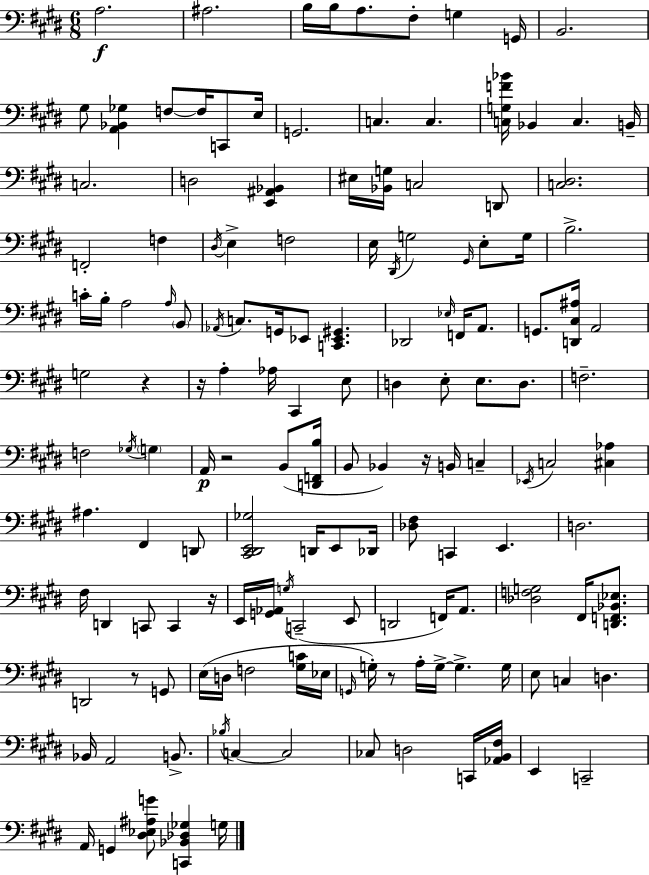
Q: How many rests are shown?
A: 7